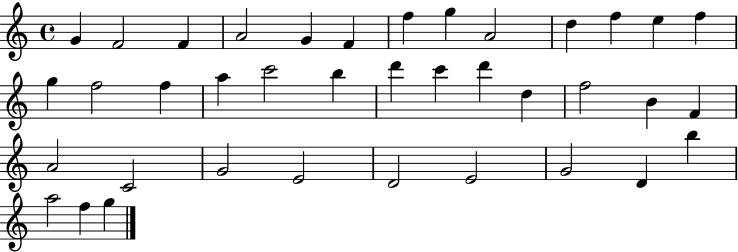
X:1
T:
M:C
L:1/8
K:C
G2 F4 F2 | A4 G2 F2 | f2 g2 A4 | d2 f2 e2 f2 |
g2 f4 f2 | a2 c'4 b2 | d'2 c'2 d'2 d2 | f4 B2 F2 |
A4 C4 | G4 E4 | D4 E4 | G4 D2 b2 |
a4 f2 g2 |]